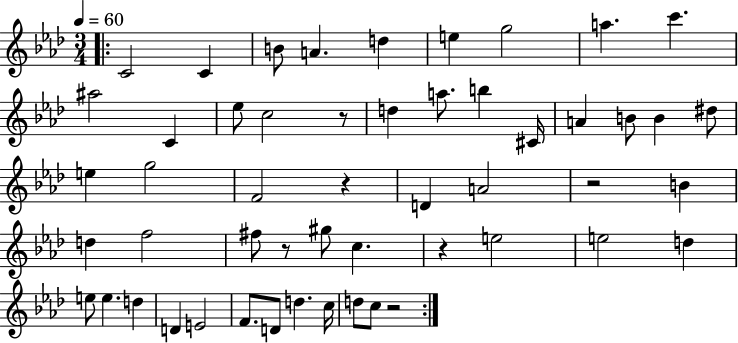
{
  \clef treble
  \numericTimeSignature
  \time 3/4
  \key aes \major
  \tempo 4 = 60
  \repeat volta 2 { \bar ".|:" c'2 c'4 | b'8 a'4. d''4 | e''4 g''2 | a''4. c'''4. | \break ais''2 c'4 | ees''8 c''2 r8 | d''4 a''8. b''4 cis'16 | a'4 b'8 b'4 dis''8 | \break e''4 g''2 | f'2 r4 | d'4 a'2 | r2 b'4 | \break d''4 f''2 | fis''8 r8 gis''8 c''4. | r4 e''2 | e''2 d''4 | \break e''8 e''4. d''4 | d'4 e'2 | f'8. d'8 d''4. c''16 | d''8 c''8 r2 | \break }
}